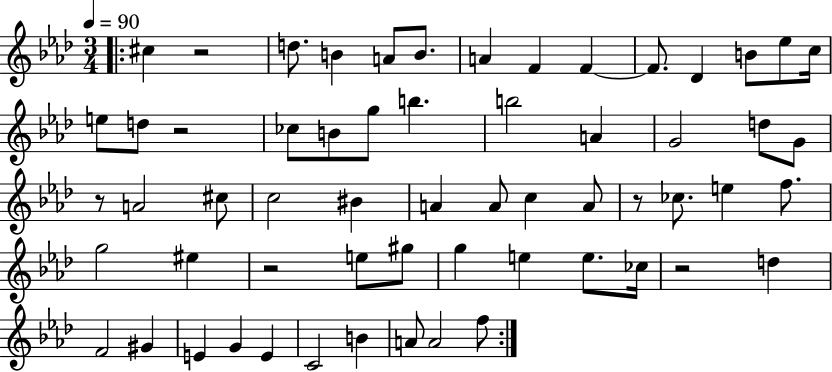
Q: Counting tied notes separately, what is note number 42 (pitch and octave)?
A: E5